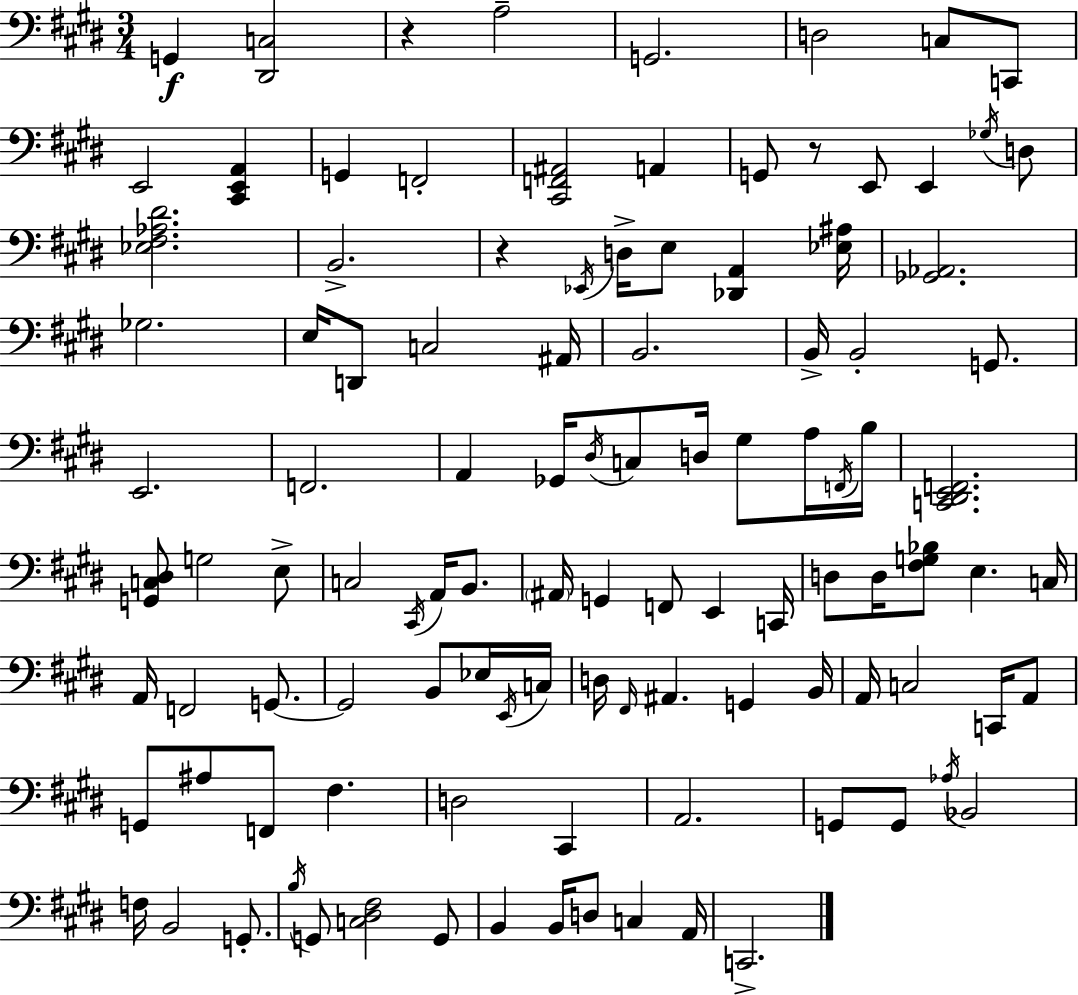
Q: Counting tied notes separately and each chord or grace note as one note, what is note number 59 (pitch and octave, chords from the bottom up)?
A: C2